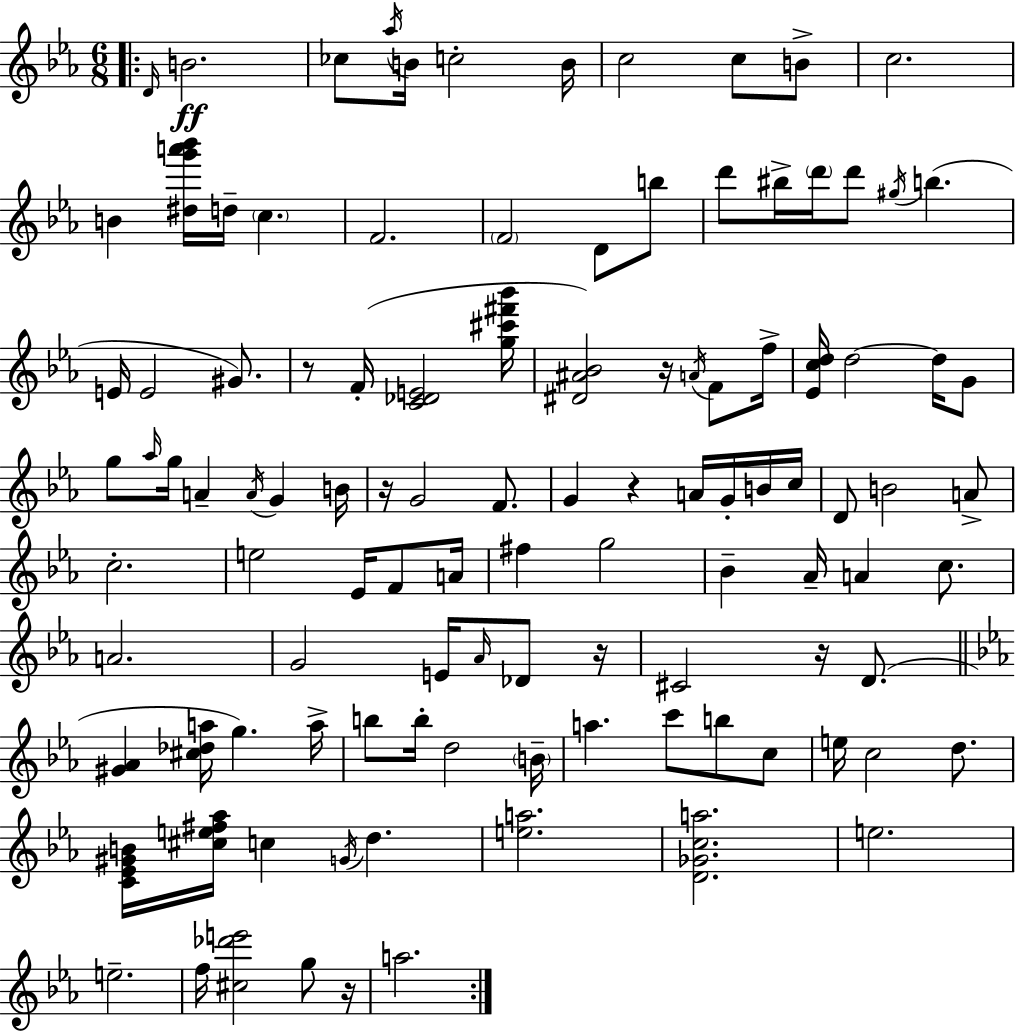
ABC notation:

X:1
T:
M:6/8
L:1/8
K:Eb
|: {D/2} !ff!=B6 | _c {/a/2} =B/2 .=c4 =B/2 | c4 c !accent!=B | c6 |
=B2 [^dg'=a'_b']/2 !tenuto!=d/2 c3 | F6 | F4 D =b | d' !accent!^b/2 d'/2 d' {/^g/2} (=b3 |
=E/2 =E4 ^G3/2) | z (.F/2 [C_D=E]4 [g^c'^f'b']/2 | [^D^AB]4) z/2 {/=A/2} F !accent!f/2 | [Ecd]/2 d4- d/2 G |
g {a/2} g/2 !tenuto!=A2 {/=A/2} G2 =B/2 | z/2 G4 F3/2 | G2 z2 =A/2 .G/2 =B/2 c/2 | D =B4 !accent!=A |
.c6 | =e4 _E/2 F =A/2 | ^f2 g4 | !tenuto!B2 !tenuto!A/2 =A2 c3/2 |
=A6 | G4 =E/2 {A/2} _D z/2 | ^C4 z/2 (D3/2 ||
K:Cm
[^GA]2 [^c_d=a]/2 =g3) !accent!=a/2 | =b .=b/2 d4 !tenuto!=B/2 | =a3 c' =b c | =e/2 c4 d3/2 |
[CE^G=B]/2 [^c=e^fa]/2 =c2 {/=G/2} d3 | [=e=a]6 | [D_Gc=a]6 | =e6 |
!tenuto!=e6 | f/2 [^c_d'=e']4 g z/2 | =a6 :|